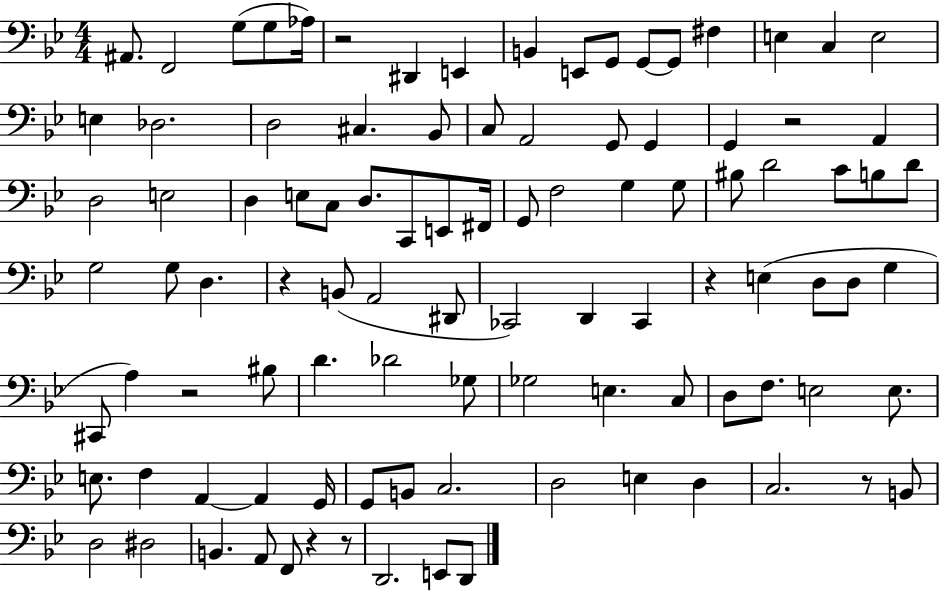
A#2/e. F2/h G3/e G3/e Ab3/s R/h D#2/q E2/q B2/q E2/e G2/e G2/e G2/e F#3/q E3/q C3/q E3/h E3/q Db3/h. D3/h C#3/q. Bb2/e C3/e A2/h G2/e G2/q G2/q R/h A2/q D3/h E3/h D3/q E3/e C3/e D3/e. C2/e E2/e F#2/s G2/e F3/h G3/q G3/e B#3/e D4/h C4/e B3/e D4/e G3/h G3/e D3/q. R/q B2/e A2/h D#2/e Cb2/h D2/q Cb2/q R/q E3/q D3/e D3/e G3/q C#2/e A3/q R/h B#3/e D4/q. Db4/h Gb3/e Gb3/h E3/q. C3/e D3/e F3/e. E3/h E3/e. E3/e. F3/q A2/q A2/q G2/s G2/e B2/e C3/h. D3/h E3/q D3/q C3/h. R/e B2/e D3/h D#3/h B2/q. A2/e F2/e R/q R/e D2/h. E2/e D2/e